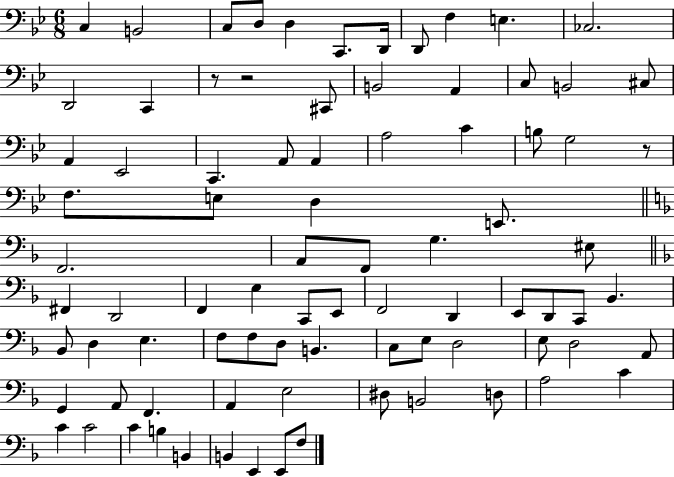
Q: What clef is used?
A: bass